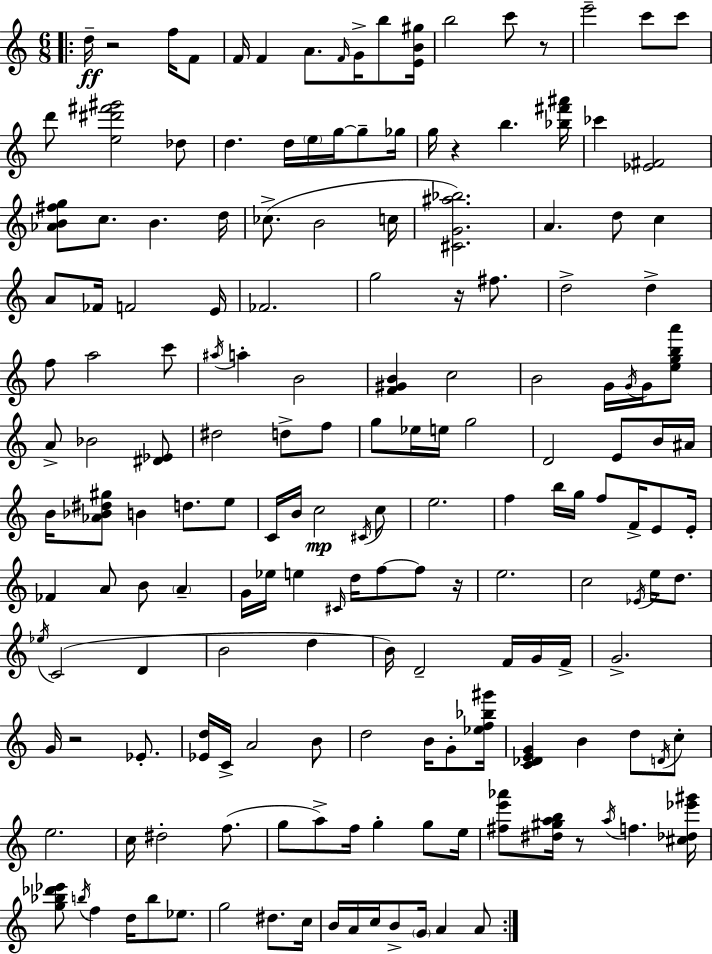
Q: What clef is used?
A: treble